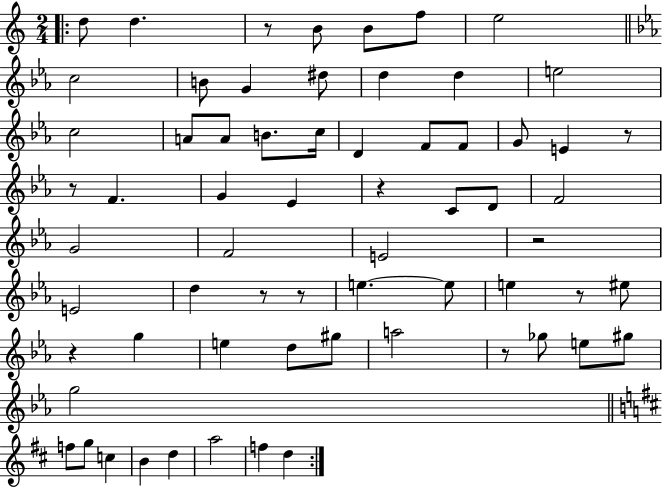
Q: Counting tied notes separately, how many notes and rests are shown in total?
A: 65